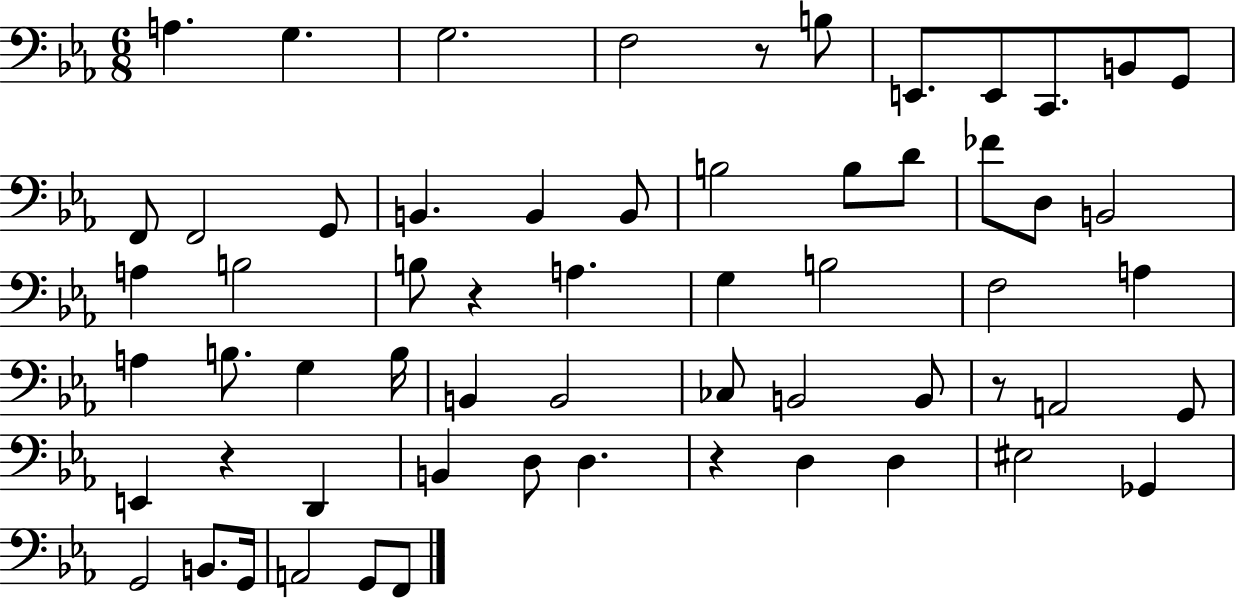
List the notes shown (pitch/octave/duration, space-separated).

A3/q. G3/q. G3/h. F3/h R/e B3/e E2/e. E2/e C2/e. B2/e G2/e F2/e F2/h G2/e B2/q. B2/q B2/e B3/h B3/e D4/e Fb4/e D3/e B2/h A3/q B3/h B3/e R/q A3/q. G3/q B3/h F3/h A3/q A3/q B3/e. G3/q B3/s B2/q B2/h Cb3/e B2/h B2/e R/e A2/h G2/e E2/q R/q D2/q B2/q D3/e D3/q. R/q D3/q D3/q E#3/h Gb2/q G2/h B2/e. G2/s A2/h G2/e F2/e